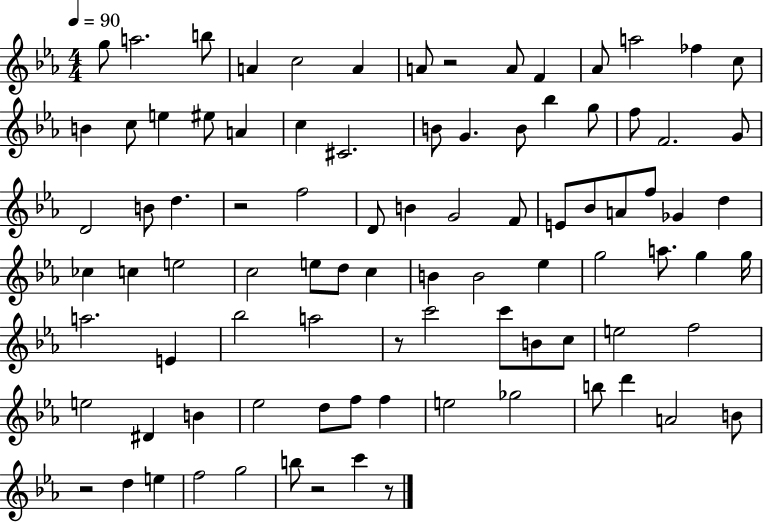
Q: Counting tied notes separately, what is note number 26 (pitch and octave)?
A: F5